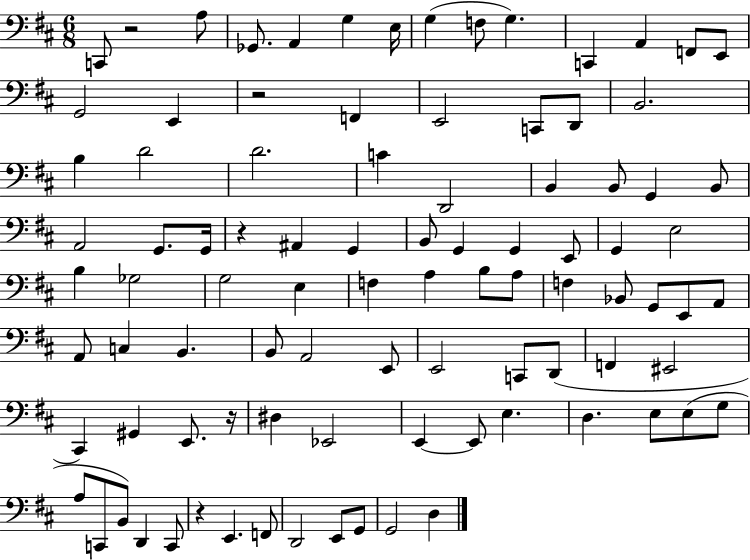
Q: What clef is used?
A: bass